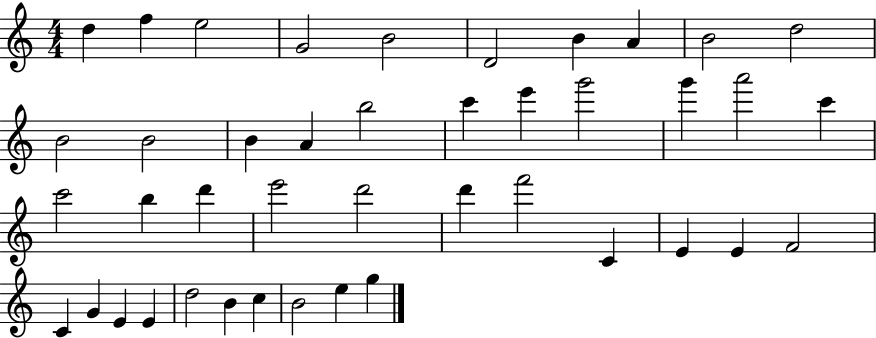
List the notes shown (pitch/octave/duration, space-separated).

D5/q F5/q E5/h G4/h B4/h D4/h B4/q A4/q B4/h D5/h B4/h B4/h B4/q A4/q B5/h C6/q E6/q G6/h G6/q A6/h C6/q C6/h B5/q D6/q E6/h D6/h D6/q F6/h C4/q E4/q E4/q F4/h C4/q G4/q E4/q E4/q D5/h B4/q C5/q B4/h E5/q G5/q